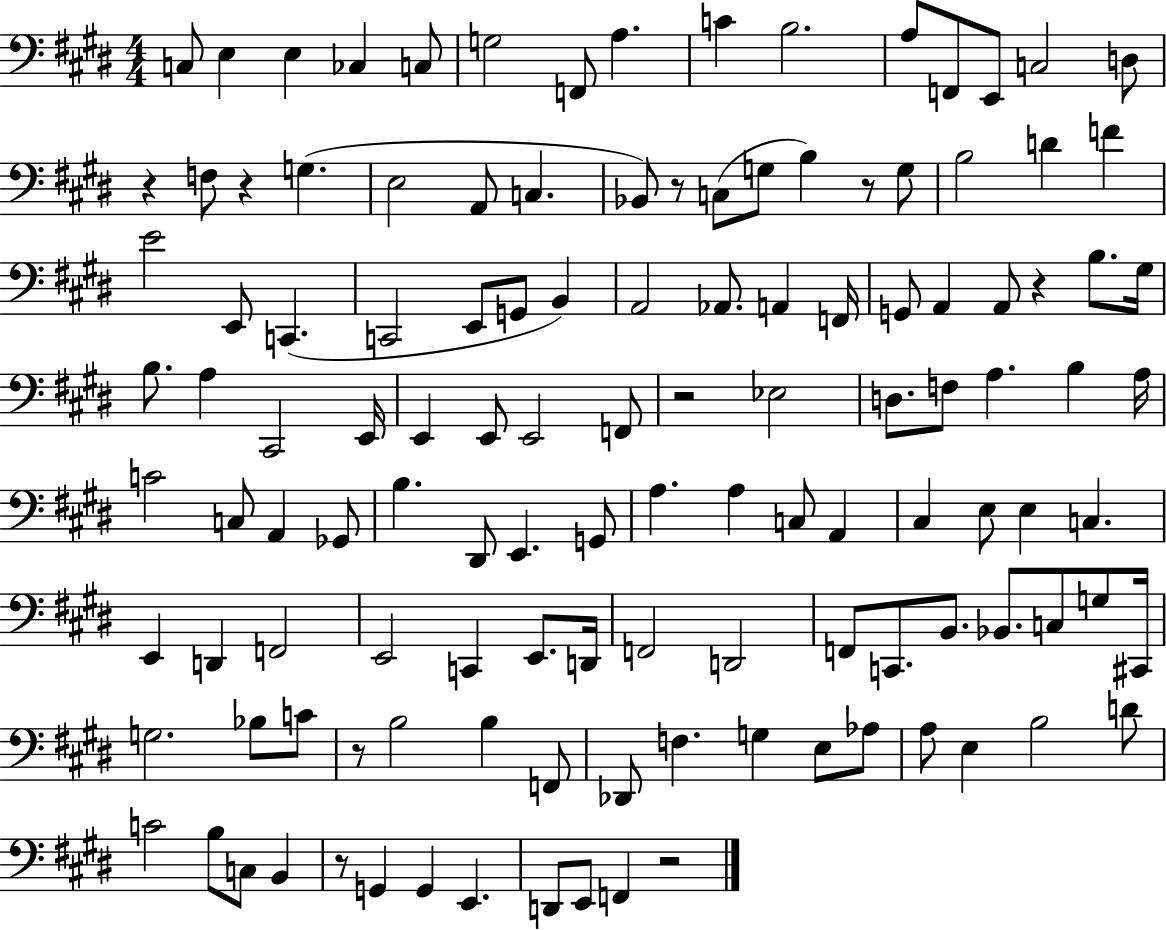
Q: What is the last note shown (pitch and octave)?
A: F2